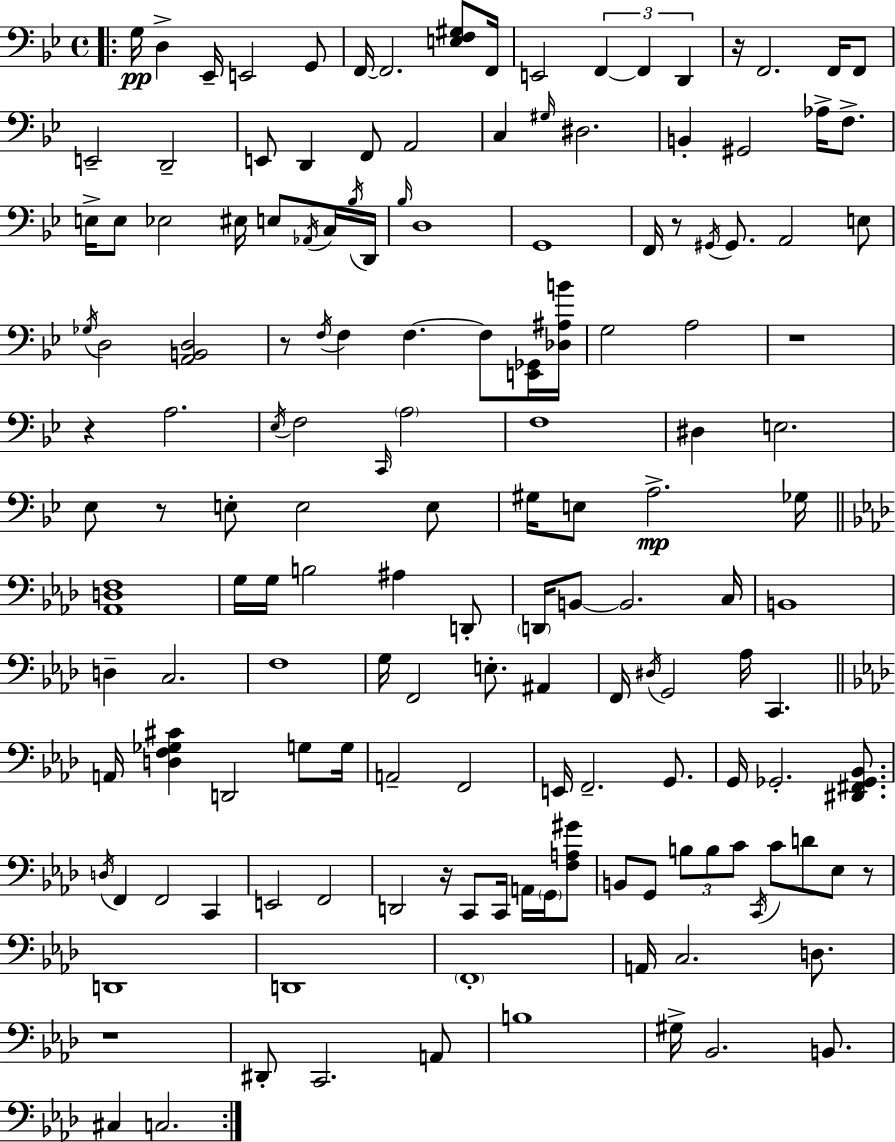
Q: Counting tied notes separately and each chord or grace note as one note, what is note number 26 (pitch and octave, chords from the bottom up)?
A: B2